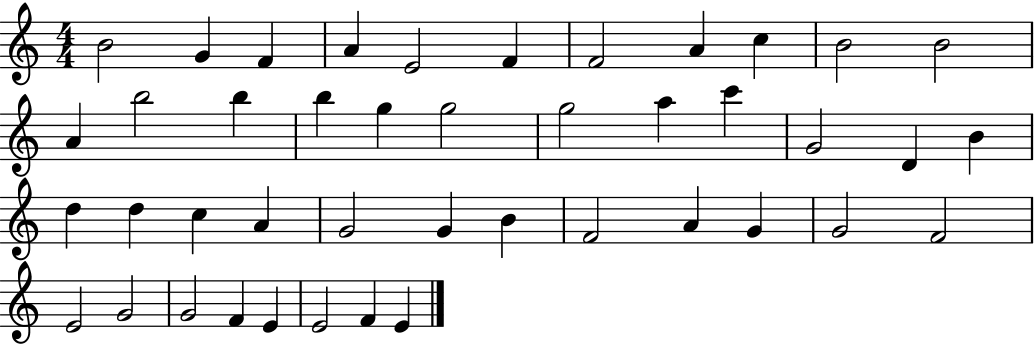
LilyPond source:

{
  \clef treble
  \numericTimeSignature
  \time 4/4
  \key c \major
  b'2 g'4 f'4 | a'4 e'2 f'4 | f'2 a'4 c''4 | b'2 b'2 | \break a'4 b''2 b''4 | b''4 g''4 g''2 | g''2 a''4 c'''4 | g'2 d'4 b'4 | \break d''4 d''4 c''4 a'4 | g'2 g'4 b'4 | f'2 a'4 g'4 | g'2 f'2 | \break e'2 g'2 | g'2 f'4 e'4 | e'2 f'4 e'4 | \bar "|."
}